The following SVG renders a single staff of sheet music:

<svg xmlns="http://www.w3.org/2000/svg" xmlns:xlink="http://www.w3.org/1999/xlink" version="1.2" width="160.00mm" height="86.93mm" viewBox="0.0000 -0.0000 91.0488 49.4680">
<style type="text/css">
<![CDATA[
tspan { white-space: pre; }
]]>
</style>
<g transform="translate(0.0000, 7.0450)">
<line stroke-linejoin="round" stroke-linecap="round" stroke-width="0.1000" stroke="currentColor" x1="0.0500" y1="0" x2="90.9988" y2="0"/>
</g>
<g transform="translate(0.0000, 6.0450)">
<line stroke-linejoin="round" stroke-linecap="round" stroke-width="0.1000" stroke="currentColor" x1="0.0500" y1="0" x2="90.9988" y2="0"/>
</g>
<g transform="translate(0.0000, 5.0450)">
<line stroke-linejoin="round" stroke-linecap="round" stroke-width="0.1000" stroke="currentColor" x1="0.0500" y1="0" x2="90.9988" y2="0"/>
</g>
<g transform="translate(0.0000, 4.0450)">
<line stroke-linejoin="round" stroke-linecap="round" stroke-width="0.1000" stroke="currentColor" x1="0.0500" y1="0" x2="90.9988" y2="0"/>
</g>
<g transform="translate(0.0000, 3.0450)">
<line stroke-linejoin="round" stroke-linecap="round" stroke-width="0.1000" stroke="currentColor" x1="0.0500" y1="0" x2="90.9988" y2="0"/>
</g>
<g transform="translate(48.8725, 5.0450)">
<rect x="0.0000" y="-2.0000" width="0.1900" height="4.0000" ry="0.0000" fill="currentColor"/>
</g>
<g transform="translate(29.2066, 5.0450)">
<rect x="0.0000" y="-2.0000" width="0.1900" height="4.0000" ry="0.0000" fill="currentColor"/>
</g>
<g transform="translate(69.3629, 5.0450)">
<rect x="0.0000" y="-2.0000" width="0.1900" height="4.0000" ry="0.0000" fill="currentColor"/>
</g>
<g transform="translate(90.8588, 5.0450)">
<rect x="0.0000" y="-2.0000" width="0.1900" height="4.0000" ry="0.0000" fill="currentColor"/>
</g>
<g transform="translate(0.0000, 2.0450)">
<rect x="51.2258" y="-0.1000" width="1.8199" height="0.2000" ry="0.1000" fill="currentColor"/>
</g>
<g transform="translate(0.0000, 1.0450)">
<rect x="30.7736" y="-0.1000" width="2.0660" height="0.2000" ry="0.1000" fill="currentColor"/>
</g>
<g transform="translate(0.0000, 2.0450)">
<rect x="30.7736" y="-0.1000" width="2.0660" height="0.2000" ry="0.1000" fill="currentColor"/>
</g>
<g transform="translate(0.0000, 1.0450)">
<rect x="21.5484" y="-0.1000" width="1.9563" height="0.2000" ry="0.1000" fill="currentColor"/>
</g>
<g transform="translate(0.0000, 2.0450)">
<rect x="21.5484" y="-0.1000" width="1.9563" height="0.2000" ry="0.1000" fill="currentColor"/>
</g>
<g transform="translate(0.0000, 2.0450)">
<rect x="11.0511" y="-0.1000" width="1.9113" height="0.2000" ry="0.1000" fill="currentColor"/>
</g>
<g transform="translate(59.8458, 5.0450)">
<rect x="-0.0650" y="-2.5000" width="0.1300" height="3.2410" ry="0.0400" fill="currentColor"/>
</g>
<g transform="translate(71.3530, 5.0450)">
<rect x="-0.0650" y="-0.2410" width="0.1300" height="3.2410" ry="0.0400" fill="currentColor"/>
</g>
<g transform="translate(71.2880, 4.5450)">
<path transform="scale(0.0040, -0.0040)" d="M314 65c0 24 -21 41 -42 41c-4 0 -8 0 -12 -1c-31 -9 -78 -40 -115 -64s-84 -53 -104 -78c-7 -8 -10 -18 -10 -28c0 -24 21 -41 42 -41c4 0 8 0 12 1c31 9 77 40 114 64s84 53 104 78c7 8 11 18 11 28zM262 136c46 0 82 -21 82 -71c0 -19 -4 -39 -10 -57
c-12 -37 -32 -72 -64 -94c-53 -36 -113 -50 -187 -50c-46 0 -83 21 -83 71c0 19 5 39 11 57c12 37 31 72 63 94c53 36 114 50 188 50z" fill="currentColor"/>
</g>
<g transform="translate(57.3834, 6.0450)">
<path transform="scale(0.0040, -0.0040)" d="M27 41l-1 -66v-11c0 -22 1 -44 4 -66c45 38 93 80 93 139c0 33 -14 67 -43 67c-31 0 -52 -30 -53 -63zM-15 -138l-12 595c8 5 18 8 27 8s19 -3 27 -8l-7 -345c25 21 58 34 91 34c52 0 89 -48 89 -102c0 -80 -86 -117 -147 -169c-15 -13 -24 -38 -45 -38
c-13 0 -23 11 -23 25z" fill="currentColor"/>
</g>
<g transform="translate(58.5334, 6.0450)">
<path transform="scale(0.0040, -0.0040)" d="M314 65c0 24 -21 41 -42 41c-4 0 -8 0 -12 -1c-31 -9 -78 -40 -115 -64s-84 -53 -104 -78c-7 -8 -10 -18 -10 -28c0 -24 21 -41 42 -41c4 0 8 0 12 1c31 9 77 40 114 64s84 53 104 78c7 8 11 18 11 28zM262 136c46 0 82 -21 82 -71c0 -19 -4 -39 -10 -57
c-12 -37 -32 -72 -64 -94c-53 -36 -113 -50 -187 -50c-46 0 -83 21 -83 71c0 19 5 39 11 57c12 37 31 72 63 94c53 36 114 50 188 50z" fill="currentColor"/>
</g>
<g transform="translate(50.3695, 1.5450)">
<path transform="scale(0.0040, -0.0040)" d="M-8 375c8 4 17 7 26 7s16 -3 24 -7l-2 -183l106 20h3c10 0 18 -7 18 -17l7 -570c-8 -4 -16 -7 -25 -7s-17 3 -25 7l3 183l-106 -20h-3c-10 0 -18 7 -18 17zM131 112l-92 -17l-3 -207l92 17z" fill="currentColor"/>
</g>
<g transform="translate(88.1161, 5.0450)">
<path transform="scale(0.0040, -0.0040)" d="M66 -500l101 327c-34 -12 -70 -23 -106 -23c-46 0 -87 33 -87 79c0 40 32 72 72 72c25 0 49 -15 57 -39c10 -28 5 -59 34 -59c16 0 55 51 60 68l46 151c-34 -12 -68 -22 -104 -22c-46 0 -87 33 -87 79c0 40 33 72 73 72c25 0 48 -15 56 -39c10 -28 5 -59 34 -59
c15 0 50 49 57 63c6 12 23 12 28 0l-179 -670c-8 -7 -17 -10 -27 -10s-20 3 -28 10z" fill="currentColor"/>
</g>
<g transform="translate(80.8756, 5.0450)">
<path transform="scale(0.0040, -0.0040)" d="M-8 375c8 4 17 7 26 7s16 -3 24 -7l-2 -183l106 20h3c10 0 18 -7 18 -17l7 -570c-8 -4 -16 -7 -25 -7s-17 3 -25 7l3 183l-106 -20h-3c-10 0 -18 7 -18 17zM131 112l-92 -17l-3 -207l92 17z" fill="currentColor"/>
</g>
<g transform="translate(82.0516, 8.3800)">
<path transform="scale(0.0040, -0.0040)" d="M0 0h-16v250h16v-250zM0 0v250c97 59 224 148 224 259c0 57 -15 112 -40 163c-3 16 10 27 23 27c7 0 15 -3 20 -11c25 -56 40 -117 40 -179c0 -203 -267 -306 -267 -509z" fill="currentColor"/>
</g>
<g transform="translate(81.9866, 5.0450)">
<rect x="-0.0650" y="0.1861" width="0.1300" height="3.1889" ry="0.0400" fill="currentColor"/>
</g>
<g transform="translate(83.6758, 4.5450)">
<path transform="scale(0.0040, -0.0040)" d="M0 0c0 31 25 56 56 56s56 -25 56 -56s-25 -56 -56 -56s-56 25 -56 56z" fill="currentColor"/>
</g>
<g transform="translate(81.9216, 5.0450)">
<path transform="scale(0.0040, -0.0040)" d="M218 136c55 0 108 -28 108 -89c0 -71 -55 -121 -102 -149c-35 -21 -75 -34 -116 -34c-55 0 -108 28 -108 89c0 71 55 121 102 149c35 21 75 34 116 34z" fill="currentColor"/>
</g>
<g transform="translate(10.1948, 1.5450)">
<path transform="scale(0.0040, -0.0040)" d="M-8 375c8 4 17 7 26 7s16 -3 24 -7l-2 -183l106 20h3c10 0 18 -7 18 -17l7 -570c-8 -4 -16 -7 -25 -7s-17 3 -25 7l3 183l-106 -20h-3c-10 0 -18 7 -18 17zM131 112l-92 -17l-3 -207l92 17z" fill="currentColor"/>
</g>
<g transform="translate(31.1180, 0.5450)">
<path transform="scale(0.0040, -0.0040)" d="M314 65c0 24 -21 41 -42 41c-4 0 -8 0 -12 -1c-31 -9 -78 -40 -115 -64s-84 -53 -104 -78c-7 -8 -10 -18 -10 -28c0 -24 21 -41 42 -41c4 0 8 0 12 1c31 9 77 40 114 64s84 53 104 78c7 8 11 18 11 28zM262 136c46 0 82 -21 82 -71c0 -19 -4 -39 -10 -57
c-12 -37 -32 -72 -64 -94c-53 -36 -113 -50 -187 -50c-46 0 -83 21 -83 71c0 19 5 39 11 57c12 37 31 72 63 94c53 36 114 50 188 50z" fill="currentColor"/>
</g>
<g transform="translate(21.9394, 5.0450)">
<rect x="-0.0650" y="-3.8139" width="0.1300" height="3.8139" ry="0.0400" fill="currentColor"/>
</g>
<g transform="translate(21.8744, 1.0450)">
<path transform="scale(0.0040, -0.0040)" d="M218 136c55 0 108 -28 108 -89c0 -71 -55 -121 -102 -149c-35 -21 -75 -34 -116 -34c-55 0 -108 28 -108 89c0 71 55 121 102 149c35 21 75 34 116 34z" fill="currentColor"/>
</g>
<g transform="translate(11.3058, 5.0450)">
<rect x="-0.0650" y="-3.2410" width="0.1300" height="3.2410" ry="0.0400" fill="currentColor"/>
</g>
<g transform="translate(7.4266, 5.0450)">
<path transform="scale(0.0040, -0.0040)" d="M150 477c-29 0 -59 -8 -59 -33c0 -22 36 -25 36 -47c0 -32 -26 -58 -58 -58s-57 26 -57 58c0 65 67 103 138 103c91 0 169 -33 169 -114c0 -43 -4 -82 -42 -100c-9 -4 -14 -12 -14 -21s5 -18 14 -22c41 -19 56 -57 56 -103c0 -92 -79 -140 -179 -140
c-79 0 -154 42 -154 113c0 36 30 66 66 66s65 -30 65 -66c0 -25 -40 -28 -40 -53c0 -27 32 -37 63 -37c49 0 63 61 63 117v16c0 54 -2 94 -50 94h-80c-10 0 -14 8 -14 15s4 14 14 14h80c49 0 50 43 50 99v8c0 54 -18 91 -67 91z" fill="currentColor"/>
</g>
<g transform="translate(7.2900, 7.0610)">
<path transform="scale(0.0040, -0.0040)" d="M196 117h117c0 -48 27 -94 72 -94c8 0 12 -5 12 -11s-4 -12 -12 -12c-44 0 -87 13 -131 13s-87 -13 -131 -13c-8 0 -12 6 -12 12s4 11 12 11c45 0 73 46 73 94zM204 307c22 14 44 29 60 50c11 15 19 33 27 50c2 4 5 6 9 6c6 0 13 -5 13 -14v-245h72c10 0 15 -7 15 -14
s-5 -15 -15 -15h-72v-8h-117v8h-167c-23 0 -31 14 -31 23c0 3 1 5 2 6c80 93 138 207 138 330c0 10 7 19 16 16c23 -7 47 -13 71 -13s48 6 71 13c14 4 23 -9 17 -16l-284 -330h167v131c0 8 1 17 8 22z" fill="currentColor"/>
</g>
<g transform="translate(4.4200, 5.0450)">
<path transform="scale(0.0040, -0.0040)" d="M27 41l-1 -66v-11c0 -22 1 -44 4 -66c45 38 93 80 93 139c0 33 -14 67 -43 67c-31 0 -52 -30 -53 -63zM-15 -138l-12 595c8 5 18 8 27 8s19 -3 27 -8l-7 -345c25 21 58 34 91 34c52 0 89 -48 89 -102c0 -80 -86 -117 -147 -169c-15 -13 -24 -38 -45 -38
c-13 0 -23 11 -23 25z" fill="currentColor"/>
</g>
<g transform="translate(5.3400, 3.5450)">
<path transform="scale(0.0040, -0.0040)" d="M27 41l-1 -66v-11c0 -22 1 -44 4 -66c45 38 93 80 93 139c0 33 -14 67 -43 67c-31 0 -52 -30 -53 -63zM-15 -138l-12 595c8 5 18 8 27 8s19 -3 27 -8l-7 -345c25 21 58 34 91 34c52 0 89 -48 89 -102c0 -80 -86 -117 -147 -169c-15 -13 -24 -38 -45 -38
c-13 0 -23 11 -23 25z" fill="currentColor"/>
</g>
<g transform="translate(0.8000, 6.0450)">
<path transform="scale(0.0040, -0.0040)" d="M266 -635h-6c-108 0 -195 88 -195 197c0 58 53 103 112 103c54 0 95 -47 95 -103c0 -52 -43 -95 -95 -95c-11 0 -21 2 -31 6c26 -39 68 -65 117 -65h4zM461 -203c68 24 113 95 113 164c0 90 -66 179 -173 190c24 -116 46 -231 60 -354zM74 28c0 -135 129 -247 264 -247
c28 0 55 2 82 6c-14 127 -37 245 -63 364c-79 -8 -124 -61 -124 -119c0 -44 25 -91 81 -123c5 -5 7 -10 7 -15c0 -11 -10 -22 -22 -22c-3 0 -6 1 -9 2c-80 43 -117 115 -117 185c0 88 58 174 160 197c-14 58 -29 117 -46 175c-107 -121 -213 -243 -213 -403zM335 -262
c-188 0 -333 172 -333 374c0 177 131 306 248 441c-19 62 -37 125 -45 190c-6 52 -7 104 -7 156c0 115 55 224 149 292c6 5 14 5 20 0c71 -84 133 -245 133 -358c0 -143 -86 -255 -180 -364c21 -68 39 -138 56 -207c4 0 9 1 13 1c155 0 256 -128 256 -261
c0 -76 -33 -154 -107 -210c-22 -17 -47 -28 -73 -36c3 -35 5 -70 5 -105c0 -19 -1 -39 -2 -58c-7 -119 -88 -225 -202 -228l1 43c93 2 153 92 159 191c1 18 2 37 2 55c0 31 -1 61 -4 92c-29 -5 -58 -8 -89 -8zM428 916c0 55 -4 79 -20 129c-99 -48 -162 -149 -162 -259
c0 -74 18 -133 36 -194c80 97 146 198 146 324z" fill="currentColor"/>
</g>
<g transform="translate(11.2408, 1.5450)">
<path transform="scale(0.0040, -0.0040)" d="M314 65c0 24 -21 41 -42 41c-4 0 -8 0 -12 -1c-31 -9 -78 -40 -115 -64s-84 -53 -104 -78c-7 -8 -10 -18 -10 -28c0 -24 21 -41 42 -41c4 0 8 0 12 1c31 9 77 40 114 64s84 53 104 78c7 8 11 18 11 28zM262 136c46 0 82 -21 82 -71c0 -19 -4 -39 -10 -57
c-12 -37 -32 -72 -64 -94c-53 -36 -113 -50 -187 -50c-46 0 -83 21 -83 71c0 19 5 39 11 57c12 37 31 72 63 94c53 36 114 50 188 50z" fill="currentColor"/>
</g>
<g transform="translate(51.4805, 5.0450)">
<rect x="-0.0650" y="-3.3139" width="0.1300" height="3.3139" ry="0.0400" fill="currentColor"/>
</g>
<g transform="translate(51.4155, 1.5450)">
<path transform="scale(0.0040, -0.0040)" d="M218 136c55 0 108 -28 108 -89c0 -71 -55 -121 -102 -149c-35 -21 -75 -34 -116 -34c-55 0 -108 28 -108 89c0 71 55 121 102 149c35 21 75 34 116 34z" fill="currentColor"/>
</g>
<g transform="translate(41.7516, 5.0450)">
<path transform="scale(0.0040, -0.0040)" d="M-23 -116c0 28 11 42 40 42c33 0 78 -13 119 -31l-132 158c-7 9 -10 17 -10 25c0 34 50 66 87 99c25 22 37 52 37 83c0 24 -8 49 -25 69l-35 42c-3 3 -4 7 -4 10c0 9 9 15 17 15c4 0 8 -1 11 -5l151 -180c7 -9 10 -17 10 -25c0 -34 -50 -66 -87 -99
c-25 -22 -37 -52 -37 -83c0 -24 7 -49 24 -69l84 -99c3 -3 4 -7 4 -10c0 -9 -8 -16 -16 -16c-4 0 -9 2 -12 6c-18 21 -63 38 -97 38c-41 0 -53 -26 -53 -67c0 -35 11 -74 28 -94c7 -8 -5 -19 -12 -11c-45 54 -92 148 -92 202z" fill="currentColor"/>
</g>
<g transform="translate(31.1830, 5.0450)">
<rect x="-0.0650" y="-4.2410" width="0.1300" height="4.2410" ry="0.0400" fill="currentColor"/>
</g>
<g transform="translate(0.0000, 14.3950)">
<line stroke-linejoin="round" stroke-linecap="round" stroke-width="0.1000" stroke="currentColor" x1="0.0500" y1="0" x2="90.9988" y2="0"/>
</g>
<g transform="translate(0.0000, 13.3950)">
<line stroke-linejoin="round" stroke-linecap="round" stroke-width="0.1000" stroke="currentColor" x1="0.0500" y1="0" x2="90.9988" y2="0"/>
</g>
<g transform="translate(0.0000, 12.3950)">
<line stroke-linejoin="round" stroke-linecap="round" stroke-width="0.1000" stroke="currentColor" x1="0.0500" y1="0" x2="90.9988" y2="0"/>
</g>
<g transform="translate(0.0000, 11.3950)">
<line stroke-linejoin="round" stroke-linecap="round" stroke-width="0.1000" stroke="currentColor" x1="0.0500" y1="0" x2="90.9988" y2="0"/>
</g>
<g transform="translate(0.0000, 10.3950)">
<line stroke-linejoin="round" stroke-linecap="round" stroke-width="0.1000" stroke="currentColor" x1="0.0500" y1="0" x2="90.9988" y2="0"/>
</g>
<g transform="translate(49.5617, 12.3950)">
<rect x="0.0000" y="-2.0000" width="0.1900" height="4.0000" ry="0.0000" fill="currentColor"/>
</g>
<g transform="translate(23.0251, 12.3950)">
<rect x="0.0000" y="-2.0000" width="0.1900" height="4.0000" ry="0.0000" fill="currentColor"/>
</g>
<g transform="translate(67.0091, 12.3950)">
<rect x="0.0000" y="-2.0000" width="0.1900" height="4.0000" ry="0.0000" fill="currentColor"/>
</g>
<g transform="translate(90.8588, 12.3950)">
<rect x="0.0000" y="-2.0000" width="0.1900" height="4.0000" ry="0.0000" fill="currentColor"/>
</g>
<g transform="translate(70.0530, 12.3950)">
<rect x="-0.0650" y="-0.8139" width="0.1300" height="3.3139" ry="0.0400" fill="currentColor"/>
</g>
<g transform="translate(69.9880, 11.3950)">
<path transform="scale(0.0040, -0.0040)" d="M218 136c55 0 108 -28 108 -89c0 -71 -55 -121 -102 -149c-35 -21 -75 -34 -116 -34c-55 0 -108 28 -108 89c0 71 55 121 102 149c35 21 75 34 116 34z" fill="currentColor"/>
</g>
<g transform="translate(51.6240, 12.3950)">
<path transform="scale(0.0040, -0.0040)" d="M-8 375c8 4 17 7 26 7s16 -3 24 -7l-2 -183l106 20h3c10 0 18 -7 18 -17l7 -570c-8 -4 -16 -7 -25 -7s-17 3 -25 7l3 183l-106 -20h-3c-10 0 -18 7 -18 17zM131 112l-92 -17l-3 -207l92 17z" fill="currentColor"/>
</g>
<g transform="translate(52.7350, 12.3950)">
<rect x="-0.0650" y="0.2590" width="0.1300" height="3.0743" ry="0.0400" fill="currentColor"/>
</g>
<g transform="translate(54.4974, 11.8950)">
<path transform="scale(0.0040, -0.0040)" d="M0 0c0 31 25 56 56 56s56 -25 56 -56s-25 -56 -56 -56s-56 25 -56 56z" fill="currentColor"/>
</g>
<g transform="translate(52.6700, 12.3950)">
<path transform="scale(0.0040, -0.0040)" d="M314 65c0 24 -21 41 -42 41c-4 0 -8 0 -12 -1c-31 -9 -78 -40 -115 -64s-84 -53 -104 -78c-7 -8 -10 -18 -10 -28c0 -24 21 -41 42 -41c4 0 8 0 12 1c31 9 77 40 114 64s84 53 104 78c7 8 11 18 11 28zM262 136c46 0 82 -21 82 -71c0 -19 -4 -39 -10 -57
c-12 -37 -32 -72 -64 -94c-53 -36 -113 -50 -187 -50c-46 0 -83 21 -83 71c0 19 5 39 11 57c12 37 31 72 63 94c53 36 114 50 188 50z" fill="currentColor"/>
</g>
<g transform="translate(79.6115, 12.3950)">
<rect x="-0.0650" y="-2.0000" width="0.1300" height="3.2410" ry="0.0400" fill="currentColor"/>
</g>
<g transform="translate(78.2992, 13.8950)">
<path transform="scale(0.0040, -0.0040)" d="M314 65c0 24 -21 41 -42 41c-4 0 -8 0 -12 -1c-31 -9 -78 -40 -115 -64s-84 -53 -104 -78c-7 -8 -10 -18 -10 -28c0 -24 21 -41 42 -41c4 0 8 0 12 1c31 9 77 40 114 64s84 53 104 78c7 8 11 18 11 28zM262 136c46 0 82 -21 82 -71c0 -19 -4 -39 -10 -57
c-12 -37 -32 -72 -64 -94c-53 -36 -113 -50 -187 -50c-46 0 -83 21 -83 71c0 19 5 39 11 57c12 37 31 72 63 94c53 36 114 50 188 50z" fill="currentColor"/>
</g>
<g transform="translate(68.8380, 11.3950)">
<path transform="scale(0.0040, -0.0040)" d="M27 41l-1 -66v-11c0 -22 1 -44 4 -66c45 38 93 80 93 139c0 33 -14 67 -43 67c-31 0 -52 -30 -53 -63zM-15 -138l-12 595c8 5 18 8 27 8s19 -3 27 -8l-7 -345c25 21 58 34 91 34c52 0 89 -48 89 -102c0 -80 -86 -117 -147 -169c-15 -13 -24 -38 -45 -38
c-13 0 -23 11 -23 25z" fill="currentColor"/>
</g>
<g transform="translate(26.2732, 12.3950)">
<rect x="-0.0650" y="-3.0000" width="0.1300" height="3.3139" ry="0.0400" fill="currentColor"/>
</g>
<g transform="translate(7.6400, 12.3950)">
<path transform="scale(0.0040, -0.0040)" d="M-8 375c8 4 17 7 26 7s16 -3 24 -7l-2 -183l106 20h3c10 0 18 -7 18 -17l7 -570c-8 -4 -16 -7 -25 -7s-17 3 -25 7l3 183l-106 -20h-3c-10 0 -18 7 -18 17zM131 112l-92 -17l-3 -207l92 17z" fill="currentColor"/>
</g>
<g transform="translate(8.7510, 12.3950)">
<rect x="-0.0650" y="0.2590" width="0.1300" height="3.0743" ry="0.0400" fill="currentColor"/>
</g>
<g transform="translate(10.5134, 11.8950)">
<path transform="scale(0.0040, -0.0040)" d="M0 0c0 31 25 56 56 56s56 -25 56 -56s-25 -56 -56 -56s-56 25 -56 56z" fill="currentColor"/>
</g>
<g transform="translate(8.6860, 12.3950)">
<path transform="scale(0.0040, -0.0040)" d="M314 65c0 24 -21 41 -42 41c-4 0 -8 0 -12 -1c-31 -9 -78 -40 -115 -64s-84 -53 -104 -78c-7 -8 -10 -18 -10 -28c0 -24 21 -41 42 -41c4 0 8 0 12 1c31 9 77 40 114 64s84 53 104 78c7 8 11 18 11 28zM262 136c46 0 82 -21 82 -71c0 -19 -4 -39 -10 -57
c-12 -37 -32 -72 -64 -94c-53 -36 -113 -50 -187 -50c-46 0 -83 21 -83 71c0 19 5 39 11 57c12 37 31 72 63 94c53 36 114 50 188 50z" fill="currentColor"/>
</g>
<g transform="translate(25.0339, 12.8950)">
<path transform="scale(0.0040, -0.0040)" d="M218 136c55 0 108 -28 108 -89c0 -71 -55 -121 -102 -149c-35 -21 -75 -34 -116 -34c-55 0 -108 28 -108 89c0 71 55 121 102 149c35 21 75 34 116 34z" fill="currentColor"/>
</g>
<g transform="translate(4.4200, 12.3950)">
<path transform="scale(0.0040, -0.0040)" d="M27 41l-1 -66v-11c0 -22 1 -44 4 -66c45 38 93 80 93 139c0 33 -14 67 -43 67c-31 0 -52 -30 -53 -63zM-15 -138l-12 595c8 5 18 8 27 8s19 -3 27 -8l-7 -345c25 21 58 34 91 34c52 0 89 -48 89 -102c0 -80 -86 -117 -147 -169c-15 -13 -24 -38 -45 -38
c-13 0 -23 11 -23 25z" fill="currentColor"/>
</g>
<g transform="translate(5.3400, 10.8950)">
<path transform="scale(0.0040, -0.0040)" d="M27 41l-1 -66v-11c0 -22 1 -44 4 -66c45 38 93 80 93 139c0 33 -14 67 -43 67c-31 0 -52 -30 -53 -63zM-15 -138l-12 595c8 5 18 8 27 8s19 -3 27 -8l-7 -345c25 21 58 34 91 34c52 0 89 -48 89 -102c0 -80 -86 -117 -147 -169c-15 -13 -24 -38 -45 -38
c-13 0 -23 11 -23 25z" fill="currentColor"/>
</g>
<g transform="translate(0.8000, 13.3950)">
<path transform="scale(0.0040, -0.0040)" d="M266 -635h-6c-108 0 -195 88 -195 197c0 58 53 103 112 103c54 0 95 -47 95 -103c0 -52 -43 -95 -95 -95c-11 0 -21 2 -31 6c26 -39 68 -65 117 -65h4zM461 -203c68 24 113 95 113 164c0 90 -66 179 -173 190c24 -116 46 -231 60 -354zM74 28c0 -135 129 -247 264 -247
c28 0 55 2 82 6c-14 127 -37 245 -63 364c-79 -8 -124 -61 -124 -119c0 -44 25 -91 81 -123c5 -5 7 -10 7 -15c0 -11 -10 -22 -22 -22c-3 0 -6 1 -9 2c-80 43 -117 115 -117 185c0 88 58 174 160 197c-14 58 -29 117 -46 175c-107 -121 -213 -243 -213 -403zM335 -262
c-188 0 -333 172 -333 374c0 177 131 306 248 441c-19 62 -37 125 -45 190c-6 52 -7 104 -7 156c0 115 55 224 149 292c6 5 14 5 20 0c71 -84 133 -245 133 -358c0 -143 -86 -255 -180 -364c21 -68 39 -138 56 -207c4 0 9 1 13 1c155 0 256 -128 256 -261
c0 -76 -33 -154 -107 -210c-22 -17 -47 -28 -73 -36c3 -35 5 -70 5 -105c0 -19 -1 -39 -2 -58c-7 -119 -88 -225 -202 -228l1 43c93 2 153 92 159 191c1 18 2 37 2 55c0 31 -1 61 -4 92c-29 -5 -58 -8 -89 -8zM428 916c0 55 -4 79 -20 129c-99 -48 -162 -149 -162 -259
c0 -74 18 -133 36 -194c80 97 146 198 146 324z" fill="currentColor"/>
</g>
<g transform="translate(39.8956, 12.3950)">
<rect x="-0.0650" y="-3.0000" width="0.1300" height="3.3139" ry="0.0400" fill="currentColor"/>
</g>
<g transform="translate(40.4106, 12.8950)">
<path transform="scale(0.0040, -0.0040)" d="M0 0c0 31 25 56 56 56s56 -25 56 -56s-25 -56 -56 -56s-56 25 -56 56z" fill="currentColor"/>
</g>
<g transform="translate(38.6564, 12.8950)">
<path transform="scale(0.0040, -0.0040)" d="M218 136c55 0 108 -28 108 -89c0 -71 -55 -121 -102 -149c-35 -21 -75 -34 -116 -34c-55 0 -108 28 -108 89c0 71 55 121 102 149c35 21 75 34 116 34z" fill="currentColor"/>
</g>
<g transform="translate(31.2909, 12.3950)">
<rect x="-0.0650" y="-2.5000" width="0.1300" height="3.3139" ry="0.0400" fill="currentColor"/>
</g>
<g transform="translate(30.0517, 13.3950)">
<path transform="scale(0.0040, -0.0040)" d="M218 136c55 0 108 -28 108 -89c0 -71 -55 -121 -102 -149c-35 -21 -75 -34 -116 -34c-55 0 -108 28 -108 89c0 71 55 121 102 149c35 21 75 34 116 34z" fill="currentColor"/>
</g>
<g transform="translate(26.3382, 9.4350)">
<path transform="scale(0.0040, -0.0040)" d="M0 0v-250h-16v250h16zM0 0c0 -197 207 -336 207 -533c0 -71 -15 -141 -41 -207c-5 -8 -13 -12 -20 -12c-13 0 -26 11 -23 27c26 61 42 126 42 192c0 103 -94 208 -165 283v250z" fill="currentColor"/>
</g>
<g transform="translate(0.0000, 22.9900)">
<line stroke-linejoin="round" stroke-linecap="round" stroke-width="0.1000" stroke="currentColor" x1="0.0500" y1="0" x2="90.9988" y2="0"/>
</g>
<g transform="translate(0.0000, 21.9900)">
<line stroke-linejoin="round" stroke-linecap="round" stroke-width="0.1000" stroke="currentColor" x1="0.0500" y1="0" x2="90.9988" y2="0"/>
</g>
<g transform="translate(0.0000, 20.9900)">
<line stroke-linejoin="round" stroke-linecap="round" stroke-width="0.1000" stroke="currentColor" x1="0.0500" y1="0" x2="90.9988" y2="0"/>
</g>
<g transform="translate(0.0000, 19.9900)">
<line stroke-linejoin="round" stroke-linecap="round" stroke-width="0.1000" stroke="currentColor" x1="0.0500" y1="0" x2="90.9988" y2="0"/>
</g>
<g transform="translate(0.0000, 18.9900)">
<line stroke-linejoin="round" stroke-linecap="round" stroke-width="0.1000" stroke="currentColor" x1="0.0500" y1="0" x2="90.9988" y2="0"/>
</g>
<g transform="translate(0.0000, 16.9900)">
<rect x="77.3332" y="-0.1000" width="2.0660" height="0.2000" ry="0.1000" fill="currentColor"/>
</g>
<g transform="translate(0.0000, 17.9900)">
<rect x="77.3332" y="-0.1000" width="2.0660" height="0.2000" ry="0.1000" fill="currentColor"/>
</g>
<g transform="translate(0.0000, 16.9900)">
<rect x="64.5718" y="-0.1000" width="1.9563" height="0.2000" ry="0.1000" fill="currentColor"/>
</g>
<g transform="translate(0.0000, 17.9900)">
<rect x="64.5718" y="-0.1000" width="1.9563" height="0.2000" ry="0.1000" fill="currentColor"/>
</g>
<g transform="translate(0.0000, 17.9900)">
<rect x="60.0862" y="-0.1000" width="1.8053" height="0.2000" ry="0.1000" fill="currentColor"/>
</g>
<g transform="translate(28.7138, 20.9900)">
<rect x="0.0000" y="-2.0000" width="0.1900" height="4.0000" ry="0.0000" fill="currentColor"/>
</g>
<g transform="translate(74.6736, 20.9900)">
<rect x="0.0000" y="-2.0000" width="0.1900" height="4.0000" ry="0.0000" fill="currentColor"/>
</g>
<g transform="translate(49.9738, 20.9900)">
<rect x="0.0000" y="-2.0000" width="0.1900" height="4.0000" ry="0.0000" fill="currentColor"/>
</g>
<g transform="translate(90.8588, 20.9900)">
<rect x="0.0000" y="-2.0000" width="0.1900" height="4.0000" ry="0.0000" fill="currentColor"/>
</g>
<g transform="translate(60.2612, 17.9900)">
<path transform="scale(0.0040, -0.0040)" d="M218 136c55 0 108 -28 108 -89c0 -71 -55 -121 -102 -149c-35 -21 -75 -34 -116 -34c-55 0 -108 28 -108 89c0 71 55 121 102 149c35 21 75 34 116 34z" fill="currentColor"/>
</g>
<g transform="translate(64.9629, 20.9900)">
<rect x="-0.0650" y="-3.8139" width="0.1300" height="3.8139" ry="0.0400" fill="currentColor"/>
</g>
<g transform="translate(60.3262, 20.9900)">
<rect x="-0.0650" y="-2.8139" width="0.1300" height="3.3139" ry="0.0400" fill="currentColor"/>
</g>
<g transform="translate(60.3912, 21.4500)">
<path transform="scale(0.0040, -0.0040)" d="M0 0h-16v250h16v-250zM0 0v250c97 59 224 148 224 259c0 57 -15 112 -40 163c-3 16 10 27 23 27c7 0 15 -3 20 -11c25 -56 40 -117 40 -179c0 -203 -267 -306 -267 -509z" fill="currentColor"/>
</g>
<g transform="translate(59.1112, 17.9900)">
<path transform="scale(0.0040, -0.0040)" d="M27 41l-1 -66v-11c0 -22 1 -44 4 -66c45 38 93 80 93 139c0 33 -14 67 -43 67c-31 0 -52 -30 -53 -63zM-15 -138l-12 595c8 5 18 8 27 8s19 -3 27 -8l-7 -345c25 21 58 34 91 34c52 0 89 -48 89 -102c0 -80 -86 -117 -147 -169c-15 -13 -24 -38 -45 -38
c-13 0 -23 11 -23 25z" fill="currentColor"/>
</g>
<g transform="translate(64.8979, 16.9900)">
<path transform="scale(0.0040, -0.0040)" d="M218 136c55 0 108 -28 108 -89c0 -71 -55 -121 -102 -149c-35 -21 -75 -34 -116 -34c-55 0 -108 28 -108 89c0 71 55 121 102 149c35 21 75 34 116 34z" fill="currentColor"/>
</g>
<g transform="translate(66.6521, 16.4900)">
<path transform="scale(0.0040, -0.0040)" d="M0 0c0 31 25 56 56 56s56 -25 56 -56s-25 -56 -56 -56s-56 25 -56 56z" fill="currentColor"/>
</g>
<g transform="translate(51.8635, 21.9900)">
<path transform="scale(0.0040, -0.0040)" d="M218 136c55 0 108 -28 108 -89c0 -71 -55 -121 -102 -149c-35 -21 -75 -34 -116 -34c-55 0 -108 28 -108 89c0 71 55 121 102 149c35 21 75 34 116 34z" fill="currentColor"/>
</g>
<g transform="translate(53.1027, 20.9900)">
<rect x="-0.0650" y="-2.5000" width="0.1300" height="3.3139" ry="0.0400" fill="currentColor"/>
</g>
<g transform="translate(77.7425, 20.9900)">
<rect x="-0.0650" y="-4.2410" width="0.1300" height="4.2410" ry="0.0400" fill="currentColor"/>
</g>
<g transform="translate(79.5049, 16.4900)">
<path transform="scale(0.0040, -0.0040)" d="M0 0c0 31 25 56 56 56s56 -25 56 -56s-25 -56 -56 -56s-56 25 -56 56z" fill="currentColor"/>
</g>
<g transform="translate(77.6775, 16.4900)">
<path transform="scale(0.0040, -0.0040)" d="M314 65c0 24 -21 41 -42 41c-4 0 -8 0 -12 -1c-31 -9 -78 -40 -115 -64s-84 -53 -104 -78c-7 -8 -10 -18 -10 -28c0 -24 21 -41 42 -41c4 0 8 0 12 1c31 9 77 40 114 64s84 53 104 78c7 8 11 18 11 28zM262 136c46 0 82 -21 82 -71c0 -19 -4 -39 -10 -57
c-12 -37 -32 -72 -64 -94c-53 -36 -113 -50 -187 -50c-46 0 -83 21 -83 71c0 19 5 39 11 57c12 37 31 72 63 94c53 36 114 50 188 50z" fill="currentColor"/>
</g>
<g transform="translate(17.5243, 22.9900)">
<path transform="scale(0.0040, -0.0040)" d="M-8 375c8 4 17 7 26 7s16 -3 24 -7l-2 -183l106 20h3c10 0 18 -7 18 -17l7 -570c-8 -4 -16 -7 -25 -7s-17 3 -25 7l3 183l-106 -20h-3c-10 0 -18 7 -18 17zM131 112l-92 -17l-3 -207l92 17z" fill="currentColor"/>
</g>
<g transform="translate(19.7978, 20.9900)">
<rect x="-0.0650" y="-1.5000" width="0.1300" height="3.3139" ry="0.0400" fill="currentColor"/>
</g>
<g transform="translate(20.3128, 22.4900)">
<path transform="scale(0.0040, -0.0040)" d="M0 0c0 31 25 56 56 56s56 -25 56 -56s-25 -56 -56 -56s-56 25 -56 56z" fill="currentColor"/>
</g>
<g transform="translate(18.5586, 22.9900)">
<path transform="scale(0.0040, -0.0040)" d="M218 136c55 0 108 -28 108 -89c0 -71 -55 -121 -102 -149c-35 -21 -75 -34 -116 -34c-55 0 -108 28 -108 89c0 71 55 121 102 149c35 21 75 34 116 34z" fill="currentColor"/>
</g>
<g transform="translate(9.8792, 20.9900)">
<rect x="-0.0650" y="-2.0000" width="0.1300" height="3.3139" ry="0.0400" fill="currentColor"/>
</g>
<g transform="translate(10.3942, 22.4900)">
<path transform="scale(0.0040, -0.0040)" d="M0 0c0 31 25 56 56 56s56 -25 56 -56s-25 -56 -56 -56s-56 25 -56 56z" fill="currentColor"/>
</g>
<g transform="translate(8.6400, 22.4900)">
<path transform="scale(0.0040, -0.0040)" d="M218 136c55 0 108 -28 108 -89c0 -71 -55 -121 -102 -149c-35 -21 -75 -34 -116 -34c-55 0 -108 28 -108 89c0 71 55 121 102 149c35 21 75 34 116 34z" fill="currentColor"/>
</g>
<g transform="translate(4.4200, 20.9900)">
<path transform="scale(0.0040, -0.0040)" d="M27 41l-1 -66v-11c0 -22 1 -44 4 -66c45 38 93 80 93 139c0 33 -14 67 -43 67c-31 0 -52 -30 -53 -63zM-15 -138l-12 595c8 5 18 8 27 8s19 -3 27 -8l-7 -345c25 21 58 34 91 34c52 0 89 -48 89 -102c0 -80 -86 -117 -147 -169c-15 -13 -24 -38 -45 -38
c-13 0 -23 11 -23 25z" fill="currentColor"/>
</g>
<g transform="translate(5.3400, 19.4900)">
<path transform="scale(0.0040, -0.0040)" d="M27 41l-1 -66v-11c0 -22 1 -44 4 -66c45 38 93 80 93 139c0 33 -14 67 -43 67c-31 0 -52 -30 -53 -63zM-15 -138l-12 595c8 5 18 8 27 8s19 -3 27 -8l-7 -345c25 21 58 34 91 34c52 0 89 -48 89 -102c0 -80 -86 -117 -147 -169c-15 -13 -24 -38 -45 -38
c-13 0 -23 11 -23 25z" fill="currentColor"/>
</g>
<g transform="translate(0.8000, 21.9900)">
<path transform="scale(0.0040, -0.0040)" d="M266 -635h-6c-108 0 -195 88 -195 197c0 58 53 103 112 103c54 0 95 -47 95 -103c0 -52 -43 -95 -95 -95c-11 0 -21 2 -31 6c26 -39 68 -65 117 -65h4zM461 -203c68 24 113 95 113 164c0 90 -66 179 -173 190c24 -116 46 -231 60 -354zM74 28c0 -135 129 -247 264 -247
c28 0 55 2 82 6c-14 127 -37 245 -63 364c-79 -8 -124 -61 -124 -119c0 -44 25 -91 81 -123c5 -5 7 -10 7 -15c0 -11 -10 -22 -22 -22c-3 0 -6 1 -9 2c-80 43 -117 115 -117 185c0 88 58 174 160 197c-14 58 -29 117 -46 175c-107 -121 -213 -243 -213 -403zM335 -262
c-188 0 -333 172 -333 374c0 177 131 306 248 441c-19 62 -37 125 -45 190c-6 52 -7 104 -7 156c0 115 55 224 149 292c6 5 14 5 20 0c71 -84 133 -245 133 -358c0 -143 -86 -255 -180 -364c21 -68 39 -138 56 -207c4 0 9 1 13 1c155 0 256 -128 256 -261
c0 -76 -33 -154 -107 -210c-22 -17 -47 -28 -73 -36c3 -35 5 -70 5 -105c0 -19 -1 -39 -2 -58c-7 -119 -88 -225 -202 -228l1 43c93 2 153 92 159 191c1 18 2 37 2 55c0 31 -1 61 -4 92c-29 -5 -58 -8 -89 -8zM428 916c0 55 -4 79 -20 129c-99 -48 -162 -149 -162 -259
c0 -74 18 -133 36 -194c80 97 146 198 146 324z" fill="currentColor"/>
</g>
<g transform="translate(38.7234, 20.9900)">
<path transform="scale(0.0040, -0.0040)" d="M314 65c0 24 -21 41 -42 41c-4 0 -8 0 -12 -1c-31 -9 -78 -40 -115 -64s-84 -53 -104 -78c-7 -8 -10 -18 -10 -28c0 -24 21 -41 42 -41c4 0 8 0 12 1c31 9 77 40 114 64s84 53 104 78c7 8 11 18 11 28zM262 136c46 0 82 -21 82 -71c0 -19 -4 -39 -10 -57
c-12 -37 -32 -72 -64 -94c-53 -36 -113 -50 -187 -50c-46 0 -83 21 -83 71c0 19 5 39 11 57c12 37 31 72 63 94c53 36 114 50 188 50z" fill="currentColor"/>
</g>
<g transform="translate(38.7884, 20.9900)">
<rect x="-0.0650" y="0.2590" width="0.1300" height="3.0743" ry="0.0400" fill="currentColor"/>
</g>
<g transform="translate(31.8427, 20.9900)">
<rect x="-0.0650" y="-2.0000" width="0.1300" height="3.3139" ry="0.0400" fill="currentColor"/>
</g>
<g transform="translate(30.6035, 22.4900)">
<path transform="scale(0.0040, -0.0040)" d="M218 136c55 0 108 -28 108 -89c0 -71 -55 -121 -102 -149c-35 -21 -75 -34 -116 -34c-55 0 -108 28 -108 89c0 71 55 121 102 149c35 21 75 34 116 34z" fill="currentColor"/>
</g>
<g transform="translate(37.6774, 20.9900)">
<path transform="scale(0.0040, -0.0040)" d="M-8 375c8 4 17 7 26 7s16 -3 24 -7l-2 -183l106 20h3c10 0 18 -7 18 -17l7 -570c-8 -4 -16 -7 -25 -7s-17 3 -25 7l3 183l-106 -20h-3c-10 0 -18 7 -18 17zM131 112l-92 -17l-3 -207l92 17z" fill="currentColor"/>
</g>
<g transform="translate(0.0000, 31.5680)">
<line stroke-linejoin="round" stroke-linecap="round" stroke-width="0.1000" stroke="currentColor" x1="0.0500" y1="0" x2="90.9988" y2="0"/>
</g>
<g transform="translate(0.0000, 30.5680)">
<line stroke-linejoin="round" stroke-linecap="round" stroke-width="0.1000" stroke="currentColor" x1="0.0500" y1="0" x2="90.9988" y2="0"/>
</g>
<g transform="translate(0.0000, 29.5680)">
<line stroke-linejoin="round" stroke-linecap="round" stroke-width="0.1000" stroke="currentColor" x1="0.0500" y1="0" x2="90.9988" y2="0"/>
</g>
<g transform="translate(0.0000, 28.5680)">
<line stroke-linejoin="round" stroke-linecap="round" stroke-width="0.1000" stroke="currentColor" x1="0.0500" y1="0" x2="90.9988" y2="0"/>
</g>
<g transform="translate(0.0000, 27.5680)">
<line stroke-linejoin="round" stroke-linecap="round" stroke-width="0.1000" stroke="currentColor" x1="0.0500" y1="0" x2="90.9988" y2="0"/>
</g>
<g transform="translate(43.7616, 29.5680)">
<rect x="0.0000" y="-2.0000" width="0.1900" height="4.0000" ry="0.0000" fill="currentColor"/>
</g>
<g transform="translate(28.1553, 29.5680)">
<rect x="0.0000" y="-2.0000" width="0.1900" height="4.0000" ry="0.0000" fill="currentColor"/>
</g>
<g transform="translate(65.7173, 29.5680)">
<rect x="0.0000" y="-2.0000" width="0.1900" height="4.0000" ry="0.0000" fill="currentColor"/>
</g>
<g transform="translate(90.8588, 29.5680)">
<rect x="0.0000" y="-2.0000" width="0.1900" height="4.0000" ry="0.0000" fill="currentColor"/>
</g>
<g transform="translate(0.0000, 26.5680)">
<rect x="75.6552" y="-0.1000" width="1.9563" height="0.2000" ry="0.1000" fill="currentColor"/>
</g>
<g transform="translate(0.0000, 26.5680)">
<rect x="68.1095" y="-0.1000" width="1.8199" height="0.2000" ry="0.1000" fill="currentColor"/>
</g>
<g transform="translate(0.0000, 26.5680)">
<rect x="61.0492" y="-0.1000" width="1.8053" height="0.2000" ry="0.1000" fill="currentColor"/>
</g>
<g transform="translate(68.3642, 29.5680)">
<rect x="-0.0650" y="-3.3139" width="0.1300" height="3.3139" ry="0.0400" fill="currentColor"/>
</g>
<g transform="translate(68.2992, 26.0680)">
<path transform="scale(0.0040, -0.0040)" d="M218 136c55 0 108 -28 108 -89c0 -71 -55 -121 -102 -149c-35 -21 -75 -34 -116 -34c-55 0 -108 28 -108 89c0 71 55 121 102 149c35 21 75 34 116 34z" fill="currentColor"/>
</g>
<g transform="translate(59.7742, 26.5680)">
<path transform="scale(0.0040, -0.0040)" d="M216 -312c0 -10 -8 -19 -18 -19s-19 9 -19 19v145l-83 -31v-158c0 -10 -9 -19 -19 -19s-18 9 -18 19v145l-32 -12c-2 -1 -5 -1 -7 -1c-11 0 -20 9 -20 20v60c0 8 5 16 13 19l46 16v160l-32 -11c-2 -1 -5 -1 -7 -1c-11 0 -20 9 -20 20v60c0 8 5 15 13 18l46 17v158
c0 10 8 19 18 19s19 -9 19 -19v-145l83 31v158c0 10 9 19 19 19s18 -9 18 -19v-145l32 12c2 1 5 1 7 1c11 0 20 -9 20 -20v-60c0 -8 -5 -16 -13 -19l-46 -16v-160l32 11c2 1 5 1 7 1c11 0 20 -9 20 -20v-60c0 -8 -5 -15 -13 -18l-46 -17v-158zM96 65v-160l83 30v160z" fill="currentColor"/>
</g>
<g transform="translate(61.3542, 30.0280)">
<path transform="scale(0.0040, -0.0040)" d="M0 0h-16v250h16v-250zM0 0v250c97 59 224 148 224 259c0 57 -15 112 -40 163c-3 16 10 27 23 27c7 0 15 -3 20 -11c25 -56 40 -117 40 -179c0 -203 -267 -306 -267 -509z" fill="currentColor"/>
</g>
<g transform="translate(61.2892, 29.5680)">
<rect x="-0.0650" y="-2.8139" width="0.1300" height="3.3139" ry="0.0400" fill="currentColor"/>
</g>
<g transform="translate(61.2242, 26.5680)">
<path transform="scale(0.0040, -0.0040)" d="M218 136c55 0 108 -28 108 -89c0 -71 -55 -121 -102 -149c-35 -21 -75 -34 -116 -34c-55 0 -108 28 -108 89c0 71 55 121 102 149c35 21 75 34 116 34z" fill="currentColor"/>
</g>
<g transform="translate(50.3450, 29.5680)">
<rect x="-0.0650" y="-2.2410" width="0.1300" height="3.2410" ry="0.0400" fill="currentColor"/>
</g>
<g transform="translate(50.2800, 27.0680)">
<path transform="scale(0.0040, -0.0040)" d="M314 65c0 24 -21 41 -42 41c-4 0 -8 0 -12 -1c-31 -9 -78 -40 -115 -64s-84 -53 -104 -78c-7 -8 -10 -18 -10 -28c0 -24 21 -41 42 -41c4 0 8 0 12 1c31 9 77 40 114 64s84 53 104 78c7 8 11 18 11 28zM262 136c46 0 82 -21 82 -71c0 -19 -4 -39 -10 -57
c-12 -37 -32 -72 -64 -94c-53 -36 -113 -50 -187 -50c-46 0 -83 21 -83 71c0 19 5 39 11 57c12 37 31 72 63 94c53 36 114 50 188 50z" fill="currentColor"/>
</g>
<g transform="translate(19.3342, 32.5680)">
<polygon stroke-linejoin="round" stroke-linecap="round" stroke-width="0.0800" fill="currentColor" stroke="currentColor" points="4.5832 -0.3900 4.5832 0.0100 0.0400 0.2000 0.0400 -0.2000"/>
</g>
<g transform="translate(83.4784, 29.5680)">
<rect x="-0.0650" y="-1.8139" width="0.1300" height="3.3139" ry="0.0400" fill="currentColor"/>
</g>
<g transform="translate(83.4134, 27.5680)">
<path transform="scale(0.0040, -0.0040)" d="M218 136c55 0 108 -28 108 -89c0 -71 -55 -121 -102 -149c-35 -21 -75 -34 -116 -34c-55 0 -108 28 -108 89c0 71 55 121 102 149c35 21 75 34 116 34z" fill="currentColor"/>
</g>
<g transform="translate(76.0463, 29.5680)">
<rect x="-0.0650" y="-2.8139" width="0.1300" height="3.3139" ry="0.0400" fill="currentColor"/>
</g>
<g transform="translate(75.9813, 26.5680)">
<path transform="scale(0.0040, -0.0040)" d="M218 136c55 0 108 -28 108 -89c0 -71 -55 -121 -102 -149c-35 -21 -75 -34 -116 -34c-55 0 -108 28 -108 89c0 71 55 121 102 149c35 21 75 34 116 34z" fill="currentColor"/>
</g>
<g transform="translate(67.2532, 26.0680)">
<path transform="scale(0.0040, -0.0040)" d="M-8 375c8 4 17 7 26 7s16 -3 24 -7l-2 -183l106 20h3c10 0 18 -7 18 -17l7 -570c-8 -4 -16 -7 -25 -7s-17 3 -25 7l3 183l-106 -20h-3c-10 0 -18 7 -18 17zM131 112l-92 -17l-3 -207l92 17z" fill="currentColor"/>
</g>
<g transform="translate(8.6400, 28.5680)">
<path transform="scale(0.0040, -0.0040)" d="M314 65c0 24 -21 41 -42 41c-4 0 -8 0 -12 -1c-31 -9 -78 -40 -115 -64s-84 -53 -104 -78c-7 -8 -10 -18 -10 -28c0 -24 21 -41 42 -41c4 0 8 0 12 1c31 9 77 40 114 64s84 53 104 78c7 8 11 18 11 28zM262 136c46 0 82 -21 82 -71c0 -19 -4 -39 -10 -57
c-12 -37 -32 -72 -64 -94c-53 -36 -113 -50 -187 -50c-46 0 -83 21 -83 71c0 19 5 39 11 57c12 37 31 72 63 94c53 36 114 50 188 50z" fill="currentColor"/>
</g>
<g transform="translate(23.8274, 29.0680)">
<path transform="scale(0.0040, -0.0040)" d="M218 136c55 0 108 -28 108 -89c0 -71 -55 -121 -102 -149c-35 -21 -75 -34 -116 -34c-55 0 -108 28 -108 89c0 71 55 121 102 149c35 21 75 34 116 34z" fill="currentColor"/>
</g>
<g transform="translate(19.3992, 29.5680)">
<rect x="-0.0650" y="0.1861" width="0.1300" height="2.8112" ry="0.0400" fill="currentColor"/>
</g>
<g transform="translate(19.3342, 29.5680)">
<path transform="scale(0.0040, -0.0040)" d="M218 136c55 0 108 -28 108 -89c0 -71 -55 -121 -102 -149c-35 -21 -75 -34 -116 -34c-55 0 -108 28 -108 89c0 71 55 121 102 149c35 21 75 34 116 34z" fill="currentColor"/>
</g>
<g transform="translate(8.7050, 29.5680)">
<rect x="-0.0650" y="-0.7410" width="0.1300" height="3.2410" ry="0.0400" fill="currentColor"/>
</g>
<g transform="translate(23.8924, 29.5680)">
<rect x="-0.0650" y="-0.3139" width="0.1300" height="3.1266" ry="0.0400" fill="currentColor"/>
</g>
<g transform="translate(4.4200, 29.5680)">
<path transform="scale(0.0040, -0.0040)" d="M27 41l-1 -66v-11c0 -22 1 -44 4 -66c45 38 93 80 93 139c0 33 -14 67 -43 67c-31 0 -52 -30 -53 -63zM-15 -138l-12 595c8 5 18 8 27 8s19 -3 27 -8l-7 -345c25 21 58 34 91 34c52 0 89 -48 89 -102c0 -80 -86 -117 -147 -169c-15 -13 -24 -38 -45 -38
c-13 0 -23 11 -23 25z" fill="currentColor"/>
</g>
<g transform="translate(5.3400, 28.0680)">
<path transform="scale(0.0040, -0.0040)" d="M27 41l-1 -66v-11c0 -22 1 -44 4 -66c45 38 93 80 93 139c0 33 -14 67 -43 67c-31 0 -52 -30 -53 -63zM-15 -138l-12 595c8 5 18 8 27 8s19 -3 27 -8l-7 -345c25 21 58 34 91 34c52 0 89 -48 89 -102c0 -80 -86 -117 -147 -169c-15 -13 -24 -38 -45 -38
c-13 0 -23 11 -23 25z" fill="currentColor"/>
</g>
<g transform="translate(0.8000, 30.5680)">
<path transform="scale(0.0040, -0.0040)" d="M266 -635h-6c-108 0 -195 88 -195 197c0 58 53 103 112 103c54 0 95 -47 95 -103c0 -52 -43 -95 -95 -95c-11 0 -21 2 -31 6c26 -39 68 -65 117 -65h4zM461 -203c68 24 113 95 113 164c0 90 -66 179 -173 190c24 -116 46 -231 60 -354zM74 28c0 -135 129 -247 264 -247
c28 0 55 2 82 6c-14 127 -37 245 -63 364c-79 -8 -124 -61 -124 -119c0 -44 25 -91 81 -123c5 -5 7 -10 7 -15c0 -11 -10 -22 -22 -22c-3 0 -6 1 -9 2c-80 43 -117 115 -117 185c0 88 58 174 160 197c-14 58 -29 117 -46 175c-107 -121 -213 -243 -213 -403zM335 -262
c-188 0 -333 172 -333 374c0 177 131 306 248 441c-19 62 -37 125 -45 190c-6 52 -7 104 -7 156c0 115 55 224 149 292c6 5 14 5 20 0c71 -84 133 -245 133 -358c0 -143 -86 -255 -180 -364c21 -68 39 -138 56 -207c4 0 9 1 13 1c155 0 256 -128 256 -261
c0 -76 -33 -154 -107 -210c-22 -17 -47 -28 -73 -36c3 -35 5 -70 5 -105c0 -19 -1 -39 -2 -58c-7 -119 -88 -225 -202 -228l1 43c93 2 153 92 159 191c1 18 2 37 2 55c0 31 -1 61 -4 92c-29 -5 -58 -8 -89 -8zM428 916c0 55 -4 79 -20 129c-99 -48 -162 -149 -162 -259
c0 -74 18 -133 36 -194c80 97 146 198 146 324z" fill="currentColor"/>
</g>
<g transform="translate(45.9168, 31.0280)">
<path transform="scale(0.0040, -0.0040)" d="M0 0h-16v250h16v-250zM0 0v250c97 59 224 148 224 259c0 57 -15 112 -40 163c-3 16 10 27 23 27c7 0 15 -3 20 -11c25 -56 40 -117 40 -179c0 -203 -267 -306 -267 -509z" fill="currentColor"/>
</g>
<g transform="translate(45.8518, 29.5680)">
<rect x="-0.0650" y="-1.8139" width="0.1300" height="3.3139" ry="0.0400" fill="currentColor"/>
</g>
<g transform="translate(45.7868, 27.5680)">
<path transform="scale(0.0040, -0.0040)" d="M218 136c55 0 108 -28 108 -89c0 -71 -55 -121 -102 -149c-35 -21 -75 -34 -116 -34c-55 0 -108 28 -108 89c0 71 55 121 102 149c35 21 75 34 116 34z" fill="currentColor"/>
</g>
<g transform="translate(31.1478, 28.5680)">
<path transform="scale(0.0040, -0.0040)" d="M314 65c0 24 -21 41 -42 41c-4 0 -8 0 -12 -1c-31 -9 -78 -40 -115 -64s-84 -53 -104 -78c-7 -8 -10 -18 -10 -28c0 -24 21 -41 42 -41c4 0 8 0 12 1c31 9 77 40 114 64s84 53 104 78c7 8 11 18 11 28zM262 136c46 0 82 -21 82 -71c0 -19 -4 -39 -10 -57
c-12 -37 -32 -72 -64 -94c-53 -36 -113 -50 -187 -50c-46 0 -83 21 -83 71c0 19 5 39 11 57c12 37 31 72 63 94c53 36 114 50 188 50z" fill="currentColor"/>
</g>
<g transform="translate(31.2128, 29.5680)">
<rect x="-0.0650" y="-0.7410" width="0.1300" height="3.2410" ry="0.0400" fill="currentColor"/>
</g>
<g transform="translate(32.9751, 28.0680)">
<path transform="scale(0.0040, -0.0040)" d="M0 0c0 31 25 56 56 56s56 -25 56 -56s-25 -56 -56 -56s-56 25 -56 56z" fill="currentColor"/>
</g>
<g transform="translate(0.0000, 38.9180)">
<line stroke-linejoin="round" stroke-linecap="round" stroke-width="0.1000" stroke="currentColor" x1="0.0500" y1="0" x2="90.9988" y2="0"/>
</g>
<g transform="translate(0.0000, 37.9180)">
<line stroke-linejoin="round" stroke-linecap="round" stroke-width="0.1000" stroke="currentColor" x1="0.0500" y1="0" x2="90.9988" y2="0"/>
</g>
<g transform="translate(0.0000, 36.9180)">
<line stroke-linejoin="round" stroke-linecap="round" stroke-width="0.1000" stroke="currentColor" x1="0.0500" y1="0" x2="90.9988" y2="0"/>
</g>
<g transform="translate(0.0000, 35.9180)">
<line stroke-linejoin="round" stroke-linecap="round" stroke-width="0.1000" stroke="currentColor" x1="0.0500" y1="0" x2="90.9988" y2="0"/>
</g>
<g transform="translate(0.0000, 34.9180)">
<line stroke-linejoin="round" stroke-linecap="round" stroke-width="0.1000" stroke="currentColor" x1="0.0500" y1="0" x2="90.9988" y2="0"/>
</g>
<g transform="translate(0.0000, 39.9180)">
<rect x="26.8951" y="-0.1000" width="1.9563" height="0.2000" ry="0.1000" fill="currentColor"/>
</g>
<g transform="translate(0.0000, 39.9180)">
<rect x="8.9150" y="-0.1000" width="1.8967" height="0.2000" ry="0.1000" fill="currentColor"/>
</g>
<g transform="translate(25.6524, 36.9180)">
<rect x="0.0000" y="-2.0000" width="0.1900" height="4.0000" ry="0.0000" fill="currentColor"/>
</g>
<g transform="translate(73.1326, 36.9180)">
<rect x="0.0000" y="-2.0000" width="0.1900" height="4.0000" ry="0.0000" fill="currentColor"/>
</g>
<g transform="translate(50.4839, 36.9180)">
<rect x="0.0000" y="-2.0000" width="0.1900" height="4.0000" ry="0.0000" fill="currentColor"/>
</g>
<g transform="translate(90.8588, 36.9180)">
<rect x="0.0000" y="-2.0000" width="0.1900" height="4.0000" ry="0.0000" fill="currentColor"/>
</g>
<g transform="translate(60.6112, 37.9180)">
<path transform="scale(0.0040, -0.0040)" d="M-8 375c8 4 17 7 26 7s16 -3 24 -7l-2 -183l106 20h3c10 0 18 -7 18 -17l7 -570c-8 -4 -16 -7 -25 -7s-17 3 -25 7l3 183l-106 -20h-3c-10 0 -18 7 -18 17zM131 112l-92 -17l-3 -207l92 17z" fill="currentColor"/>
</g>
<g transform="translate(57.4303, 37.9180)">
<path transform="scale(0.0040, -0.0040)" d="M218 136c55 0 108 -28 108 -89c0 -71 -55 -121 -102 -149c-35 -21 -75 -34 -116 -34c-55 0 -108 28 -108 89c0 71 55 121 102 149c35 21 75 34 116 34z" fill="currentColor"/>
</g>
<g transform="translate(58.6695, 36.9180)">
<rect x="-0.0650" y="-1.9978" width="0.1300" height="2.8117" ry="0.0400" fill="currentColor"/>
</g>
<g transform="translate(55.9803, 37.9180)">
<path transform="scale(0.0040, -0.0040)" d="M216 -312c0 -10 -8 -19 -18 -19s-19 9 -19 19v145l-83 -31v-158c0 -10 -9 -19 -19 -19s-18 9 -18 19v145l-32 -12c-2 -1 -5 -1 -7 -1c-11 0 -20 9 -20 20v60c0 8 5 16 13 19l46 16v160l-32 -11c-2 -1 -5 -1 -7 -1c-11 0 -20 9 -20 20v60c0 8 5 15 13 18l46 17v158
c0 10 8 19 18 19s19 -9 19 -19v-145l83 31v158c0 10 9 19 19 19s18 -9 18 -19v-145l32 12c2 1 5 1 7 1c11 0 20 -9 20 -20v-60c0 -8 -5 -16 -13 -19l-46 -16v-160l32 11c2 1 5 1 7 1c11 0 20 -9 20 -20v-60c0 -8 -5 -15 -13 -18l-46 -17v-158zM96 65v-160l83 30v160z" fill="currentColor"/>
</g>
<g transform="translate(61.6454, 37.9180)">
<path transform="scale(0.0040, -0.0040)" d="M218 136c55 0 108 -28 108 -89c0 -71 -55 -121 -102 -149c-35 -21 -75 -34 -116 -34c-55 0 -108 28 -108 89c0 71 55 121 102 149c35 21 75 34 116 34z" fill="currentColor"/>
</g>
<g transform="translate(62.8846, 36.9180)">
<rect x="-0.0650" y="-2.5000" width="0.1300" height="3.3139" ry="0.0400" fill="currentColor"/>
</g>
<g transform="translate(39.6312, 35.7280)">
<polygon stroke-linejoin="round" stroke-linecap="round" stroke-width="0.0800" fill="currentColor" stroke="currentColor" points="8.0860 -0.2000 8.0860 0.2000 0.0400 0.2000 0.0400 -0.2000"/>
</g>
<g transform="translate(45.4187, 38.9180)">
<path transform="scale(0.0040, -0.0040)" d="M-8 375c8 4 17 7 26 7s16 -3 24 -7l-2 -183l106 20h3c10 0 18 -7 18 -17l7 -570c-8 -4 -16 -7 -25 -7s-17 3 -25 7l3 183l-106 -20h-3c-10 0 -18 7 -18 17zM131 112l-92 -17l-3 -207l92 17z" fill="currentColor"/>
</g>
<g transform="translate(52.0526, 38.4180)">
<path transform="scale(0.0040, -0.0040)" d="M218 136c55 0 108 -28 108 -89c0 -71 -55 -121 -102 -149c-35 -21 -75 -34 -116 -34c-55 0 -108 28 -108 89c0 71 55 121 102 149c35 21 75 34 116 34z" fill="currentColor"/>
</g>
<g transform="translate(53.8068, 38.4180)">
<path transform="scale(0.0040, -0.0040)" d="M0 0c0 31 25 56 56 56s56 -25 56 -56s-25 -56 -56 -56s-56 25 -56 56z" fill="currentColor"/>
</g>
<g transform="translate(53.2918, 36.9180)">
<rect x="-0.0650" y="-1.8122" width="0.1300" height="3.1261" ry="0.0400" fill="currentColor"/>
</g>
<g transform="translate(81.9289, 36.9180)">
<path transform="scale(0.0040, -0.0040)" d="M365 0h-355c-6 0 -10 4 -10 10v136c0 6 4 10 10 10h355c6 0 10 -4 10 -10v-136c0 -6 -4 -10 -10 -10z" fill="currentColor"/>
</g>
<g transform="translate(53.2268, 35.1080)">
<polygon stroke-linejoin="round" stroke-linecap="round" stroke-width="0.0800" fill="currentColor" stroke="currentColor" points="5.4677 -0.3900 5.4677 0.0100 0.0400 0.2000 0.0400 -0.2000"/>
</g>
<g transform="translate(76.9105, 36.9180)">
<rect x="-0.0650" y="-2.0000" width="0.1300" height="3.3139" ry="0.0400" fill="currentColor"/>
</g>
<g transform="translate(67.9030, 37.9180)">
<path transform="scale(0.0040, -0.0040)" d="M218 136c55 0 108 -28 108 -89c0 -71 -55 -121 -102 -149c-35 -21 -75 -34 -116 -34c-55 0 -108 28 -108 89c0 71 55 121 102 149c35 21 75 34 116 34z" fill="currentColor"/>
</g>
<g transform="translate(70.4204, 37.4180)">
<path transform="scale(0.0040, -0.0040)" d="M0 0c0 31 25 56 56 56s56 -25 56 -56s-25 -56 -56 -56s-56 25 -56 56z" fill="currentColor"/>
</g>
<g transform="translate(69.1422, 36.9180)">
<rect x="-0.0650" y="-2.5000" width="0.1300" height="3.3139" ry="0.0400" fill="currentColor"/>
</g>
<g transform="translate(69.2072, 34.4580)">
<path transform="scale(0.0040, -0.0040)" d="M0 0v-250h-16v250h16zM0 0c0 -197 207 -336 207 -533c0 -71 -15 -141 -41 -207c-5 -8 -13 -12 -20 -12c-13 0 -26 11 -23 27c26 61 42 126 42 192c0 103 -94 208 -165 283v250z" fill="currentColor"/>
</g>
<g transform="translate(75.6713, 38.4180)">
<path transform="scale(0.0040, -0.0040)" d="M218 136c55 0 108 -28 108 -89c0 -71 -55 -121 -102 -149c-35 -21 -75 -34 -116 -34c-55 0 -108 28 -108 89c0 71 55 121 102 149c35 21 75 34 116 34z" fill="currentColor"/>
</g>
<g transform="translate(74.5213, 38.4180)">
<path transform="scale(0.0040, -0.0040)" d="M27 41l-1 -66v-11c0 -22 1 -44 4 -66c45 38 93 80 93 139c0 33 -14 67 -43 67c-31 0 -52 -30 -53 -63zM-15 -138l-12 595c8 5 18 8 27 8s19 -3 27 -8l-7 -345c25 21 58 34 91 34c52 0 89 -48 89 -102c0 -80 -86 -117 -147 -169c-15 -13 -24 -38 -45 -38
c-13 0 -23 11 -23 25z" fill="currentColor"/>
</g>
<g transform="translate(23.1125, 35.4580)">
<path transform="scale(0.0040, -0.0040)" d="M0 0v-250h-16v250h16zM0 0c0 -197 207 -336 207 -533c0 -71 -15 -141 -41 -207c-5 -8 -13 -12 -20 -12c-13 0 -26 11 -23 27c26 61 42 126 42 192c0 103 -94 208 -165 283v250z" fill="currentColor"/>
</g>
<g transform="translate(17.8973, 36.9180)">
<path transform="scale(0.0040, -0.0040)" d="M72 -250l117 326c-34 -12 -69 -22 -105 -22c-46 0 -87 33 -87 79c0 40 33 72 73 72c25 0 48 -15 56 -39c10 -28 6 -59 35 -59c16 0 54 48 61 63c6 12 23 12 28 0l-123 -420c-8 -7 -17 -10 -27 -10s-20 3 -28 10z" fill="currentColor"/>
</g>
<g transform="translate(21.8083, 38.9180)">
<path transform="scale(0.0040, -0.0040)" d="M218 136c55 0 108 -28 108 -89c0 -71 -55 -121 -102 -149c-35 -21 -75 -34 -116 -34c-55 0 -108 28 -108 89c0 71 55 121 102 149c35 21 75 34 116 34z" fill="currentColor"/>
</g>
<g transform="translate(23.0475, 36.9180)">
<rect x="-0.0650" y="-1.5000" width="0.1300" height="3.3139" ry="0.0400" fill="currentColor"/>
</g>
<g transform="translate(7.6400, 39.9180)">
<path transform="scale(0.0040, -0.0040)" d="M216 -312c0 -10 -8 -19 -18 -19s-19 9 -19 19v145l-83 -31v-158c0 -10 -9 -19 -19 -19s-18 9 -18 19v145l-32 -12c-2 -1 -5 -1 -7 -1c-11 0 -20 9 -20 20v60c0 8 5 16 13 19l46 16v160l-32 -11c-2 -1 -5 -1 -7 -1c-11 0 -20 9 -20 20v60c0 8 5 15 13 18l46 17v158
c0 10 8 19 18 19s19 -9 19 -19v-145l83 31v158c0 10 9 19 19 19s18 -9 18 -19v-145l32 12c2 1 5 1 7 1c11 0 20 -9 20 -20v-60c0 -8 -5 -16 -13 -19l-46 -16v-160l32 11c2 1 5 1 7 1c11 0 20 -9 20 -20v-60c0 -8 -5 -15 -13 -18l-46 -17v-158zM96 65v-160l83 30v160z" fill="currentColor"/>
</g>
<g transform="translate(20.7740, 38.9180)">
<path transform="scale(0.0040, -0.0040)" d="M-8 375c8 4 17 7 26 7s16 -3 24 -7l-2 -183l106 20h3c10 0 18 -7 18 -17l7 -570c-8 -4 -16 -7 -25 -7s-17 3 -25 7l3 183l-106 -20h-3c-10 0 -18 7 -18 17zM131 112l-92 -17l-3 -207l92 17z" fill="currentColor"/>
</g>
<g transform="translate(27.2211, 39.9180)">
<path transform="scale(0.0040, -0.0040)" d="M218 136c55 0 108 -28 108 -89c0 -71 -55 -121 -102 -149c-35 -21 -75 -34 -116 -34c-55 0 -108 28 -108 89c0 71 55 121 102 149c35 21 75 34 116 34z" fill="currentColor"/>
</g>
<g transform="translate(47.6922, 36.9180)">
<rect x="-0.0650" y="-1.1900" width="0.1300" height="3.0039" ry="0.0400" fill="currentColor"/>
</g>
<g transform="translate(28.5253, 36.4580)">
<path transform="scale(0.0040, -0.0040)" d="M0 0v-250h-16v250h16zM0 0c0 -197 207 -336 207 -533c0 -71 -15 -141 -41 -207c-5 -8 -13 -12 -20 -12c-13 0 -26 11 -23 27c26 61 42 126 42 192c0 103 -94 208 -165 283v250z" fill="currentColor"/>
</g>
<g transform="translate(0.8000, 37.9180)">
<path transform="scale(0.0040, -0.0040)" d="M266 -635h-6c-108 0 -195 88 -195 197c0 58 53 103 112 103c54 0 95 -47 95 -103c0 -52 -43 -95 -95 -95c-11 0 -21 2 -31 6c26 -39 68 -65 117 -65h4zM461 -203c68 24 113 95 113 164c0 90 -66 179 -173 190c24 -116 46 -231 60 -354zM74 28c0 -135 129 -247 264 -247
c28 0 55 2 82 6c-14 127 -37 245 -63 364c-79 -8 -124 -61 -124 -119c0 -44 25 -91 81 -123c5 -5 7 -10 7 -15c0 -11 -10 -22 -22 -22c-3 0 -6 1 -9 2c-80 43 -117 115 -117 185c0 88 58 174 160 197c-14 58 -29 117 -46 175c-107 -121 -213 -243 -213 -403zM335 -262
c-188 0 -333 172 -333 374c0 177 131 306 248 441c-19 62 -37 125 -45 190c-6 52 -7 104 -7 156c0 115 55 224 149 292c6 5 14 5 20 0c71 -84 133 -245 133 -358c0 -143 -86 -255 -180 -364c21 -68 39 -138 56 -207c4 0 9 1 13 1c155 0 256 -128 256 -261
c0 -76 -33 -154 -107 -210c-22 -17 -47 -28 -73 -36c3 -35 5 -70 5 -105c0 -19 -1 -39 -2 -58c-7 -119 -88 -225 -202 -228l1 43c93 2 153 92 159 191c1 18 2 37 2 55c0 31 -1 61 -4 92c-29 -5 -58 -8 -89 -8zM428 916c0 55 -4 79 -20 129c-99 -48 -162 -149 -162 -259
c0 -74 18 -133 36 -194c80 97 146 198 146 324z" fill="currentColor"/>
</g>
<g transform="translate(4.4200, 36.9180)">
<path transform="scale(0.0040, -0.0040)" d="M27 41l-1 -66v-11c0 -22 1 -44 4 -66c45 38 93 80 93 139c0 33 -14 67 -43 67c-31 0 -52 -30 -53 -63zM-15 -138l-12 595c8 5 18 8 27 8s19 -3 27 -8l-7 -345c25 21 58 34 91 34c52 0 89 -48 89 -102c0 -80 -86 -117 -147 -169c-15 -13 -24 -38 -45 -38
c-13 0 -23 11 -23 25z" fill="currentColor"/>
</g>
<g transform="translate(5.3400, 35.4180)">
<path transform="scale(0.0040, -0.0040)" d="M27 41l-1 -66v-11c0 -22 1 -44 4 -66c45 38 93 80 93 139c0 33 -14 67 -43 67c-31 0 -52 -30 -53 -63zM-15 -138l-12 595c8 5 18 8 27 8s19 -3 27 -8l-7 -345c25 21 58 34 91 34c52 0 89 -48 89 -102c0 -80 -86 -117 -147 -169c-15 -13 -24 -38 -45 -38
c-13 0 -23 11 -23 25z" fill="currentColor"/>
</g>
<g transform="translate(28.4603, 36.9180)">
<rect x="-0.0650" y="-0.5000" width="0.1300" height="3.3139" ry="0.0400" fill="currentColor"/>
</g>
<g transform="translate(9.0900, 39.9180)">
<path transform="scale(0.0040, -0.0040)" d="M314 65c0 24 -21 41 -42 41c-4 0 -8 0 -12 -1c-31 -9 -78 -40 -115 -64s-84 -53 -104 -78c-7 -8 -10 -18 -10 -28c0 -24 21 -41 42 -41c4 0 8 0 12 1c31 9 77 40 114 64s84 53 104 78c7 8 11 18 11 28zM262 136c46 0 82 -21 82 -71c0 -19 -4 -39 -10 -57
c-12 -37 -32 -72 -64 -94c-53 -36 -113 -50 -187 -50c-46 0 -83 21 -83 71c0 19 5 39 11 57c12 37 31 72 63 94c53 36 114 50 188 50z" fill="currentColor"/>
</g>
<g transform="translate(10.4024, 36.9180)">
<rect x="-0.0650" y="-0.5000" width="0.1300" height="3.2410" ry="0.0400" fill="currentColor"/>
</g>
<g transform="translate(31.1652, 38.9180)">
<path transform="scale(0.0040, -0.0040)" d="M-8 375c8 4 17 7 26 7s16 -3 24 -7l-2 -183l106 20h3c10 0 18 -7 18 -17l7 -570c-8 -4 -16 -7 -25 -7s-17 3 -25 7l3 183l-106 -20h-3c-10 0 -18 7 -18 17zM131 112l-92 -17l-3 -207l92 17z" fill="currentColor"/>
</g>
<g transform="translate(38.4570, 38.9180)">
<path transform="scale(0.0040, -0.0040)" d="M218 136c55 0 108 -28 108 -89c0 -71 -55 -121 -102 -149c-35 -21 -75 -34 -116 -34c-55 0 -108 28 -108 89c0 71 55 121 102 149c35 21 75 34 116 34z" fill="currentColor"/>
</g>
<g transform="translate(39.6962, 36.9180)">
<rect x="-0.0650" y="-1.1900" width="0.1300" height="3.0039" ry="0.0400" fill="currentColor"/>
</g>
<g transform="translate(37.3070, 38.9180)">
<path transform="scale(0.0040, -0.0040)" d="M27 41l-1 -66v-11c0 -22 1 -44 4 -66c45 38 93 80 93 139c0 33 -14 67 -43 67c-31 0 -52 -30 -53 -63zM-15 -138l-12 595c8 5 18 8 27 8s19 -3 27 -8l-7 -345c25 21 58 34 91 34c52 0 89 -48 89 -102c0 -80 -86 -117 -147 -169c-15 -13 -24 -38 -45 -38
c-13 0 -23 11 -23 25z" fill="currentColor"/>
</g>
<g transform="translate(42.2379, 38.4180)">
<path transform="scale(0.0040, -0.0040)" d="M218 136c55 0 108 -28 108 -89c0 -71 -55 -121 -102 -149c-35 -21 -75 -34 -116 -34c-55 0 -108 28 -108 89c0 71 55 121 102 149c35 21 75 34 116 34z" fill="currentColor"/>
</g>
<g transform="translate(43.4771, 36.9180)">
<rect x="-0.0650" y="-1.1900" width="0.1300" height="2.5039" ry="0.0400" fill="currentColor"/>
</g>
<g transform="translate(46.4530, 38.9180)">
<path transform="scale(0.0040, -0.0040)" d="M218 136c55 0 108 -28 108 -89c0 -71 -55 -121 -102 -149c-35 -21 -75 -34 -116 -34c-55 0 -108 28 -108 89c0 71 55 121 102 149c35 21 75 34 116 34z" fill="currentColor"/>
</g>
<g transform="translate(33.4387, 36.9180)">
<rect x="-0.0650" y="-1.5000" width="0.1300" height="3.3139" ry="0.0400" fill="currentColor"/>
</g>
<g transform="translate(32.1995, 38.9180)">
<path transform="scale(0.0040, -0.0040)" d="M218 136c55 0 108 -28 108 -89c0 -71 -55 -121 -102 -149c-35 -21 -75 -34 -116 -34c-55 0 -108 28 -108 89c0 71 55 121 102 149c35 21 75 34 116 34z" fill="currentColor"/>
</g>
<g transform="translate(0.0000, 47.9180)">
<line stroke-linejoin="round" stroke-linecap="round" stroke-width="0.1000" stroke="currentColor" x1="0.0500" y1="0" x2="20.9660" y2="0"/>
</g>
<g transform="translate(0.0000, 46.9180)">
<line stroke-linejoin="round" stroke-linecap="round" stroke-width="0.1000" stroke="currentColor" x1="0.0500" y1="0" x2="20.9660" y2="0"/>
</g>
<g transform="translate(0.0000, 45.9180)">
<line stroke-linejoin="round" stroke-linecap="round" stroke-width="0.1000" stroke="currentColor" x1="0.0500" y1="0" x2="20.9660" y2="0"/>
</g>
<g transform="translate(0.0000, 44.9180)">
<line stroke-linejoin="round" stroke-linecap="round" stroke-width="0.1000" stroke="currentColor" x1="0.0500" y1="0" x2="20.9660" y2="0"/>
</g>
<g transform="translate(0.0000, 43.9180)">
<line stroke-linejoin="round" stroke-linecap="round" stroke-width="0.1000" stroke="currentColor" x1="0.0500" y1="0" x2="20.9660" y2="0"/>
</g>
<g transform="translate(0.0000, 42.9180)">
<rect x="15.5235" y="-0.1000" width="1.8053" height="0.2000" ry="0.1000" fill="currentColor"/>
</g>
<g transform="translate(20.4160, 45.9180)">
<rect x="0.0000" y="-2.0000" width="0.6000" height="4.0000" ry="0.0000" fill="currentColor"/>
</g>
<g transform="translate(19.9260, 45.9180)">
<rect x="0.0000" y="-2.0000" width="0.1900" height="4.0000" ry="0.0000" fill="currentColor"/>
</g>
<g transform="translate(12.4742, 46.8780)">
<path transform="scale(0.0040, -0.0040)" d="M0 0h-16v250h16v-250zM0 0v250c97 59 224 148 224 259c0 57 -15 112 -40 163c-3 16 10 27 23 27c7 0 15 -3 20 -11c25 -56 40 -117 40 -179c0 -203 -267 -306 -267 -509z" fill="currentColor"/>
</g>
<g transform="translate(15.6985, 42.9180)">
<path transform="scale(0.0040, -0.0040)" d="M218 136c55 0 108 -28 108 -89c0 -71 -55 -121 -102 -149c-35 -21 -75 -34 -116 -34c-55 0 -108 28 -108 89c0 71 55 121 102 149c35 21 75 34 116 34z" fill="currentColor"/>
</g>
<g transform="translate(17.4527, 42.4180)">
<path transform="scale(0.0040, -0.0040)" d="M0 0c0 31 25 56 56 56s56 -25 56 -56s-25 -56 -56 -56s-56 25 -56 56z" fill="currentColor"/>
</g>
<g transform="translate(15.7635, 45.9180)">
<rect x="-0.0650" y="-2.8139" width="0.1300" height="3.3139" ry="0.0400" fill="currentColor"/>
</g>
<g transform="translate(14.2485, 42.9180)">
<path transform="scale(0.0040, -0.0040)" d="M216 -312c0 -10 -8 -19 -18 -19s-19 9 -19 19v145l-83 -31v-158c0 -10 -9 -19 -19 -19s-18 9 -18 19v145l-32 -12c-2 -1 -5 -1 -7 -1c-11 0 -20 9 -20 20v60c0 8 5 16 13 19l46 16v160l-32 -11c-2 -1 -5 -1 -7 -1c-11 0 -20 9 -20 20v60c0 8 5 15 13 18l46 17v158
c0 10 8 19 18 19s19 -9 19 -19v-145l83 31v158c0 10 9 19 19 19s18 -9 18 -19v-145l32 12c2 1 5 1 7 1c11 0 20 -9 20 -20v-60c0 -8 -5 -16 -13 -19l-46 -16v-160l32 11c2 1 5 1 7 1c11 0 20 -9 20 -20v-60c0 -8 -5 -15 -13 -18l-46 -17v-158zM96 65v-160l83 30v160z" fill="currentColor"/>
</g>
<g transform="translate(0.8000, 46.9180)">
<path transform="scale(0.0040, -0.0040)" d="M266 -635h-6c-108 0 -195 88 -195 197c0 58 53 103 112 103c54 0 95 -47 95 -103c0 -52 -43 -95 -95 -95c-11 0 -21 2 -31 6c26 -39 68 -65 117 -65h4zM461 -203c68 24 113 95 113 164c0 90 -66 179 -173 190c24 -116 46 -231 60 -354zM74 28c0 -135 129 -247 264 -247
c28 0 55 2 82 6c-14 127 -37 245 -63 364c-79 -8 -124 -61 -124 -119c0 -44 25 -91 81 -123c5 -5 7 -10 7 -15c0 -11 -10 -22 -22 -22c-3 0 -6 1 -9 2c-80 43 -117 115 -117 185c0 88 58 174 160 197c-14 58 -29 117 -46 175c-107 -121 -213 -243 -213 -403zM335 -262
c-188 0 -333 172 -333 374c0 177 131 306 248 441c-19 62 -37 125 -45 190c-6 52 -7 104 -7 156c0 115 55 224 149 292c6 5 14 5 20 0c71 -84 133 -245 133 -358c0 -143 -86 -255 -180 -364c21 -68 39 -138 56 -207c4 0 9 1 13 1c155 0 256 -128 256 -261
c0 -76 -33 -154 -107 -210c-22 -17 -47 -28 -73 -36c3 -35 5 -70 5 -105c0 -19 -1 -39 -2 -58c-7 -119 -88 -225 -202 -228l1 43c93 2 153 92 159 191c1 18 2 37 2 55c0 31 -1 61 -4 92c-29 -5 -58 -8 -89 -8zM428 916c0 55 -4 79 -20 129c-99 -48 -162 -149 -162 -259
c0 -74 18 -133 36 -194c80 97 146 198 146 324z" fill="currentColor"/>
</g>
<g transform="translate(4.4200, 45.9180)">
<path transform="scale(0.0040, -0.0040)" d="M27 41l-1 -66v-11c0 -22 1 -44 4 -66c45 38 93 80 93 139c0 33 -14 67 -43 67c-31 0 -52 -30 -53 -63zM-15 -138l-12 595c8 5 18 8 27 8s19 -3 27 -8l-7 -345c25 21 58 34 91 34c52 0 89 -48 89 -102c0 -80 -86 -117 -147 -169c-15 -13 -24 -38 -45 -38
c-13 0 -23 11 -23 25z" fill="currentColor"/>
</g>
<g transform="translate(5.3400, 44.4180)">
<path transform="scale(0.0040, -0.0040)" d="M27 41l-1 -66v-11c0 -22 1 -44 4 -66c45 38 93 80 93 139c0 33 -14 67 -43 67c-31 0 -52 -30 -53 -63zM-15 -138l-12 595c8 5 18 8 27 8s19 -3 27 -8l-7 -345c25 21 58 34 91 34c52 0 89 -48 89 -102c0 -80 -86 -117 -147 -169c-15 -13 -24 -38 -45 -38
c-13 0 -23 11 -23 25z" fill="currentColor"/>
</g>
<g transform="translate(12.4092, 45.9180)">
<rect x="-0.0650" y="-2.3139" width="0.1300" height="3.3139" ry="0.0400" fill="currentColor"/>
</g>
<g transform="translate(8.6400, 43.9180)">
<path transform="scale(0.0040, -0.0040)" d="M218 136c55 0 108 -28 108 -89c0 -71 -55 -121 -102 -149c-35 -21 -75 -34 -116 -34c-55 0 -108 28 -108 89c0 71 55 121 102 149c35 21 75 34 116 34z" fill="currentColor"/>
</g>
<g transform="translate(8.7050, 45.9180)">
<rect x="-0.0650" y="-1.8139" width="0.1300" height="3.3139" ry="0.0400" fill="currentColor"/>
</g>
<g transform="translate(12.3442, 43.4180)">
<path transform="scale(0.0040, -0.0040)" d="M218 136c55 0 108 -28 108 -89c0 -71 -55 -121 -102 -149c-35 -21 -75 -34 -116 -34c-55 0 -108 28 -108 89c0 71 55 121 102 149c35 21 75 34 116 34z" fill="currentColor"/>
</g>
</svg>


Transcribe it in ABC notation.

X:1
T:
M:3/4
L:1/8
K:Bb
=b4 c'2 | d'4 z2 | =b2 _G4 | c4 =B3/2 z/2 |
=B6 | A G2 A3 | =B6 | _d2 F4 |
F3 =E3 | F2 =B4 | G2 _a c'3 | d'6 |
d4 B c | d6 | f g4 ^a | =b2 a2 f2 |
^C4 z =E | C =E2 _E F =E | F3/2 ^G =G2 =G3/2 | _F2 z4 |
f2 g ^a3 |]